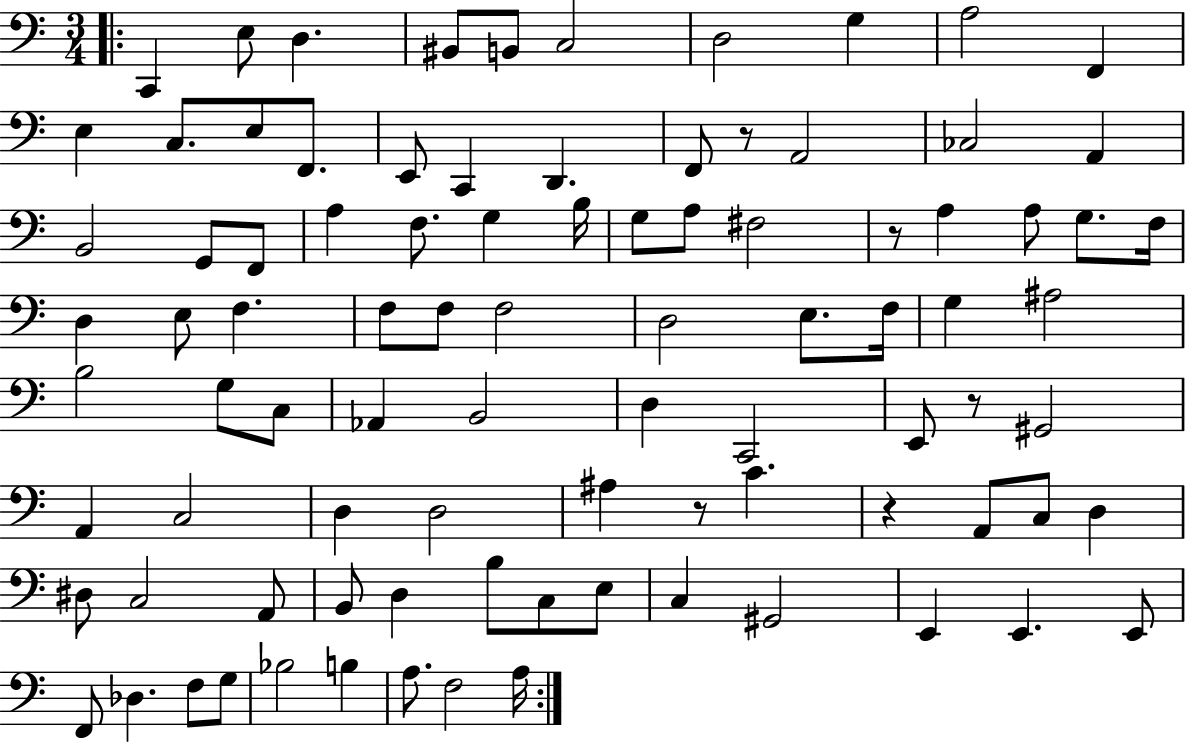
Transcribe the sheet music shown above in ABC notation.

X:1
T:
M:3/4
L:1/8
K:C clef=bass
|: C,,2 E, D,3 | ^B,, =B,, C,4 | D,4 G,2 | A,4 F,,2 |
E,2 C,3/2 E, F,,3/2 | E,, C,,2 D,,3 | F,, z A,,4 | _C,4 A,,2 |
B,,4 G,, F,, | A,2 F,3/2 G,2 B,/2 | G, A, ^F,4 | z A,2 A, G,3/2 F,/2 |
D,2 E, F,3 | F, F, F,4 | D,4 E,3/2 F,/2 | G,2 ^A,4 |
B,4 G, C, | _A,,2 B,,4 | D,2 C,,4 | E,, z ^G,,4 |
A,,2 C,4 | D,2 D,4 | ^A,2 z C3 | z2 A,, C, D,2 |
^D, C,4 A,, | B,, D,2 B, C, E, | C,2 ^G,,4 | E,,2 E,,3 E,, |
F,, _D,3 F, G, | _B,4 =B,2 | A,3/2 F,4 A,/2 :|